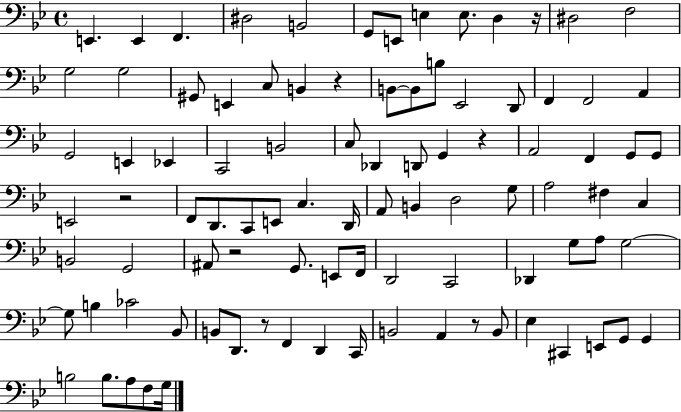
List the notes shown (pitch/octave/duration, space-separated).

E2/q. E2/q F2/q. D#3/h B2/h G2/e E2/e E3/q E3/e. D3/q R/s D#3/h F3/h G3/h G3/h G#2/e E2/q C3/e B2/q R/q B2/e B2/e B3/e Eb2/h D2/e F2/q F2/h A2/q G2/h E2/q Eb2/q C2/h B2/h C3/e Db2/q D2/e G2/q R/q A2/h F2/q G2/e G2/e E2/h R/h F2/e D2/e. C2/e E2/e C3/q. D2/s A2/e B2/q D3/h G3/e A3/h F#3/q C3/q B2/h G2/h A#2/e R/h G2/e. E2/e F2/s D2/h C2/h Db2/q G3/e A3/e G3/h G3/e B3/q Cb4/h Bb2/e B2/e D2/e. R/e F2/q D2/q C2/s B2/h A2/q R/e B2/e Eb3/q C#2/q E2/e G2/e G2/q B3/h B3/e. A3/e F3/e G3/s